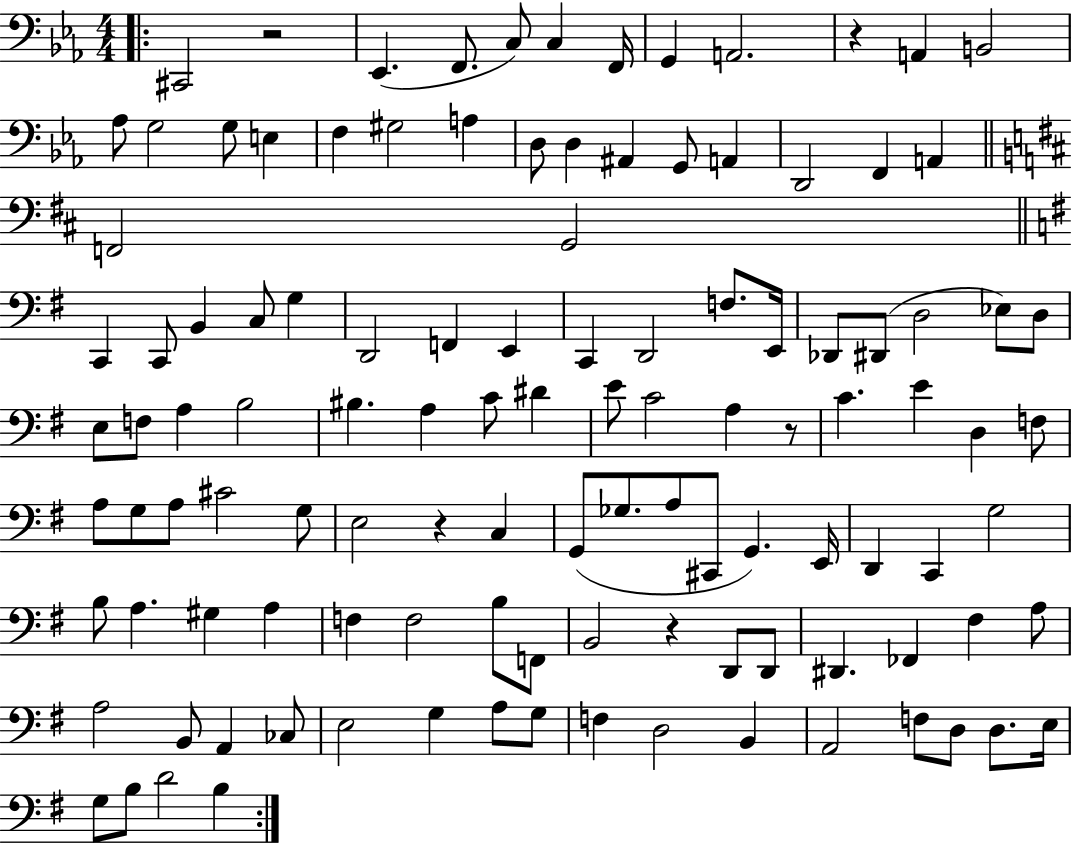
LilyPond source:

{
  \clef bass
  \numericTimeSignature
  \time 4/4
  \key ees \major
  \repeat volta 2 { \bar ".|:" cis,2 r2 | ees,4.( f,8. c8) c4 f,16 | g,4 a,2. | r4 a,4 b,2 | \break aes8 g2 g8 e4 | f4 gis2 a4 | d8 d4 ais,4 g,8 a,4 | d,2 f,4 a,4 | \break \bar "||" \break \key d \major f,2 g,2 | \bar "||" \break \key g \major c,4 c,8 b,4 c8 g4 | d,2 f,4 e,4 | c,4 d,2 f8. e,16 | des,8 dis,8( d2 ees8) d8 | \break e8 f8 a4 b2 | bis4. a4 c'8 dis'4 | e'8 c'2 a4 r8 | c'4. e'4 d4 f8 | \break a8 g8 a8 cis'2 g8 | e2 r4 c4 | g,8( ges8. a8 cis,8 g,4.) e,16 | d,4 c,4 g2 | \break b8 a4. gis4 a4 | f4 f2 b8 f,8 | b,2 r4 d,8 d,8 | dis,4. fes,4 fis4 a8 | \break a2 b,8 a,4 ces8 | e2 g4 a8 g8 | f4 d2 b,4 | a,2 f8 d8 d8. e16 | \break g8 b8 d'2 b4 | }
}